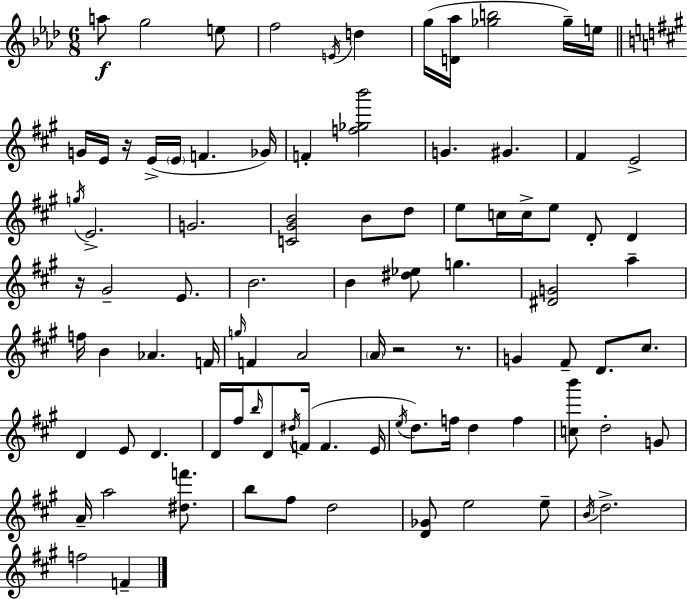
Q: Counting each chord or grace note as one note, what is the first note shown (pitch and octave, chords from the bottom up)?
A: A5